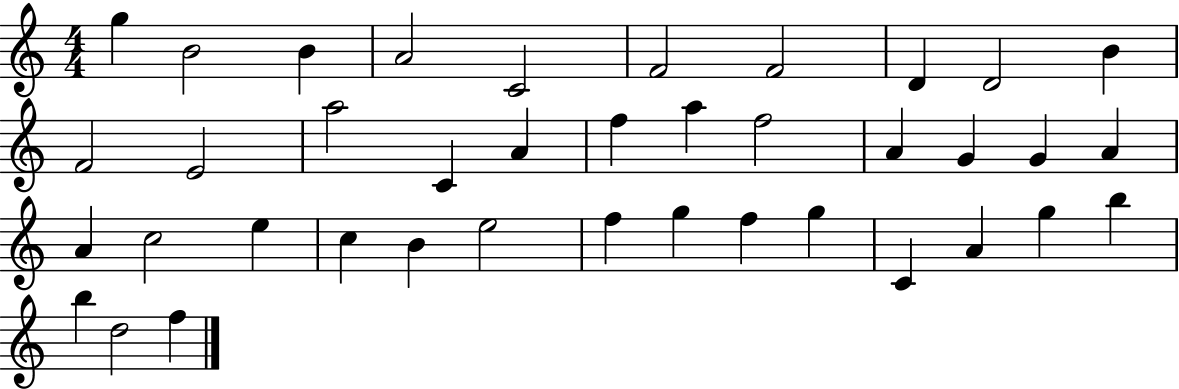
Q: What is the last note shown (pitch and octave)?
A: F5